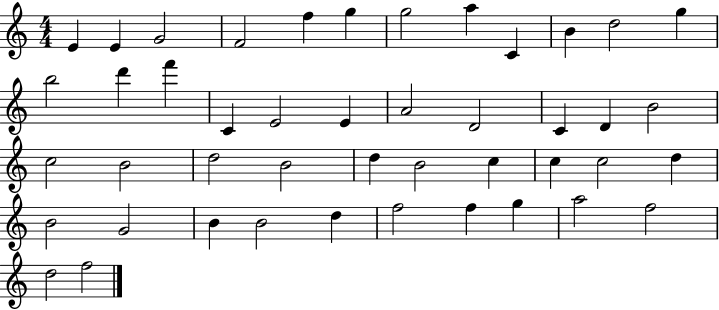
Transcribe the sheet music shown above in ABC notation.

X:1
T:
M:4/4
L:1/8
K:C
E2 E2 G4 | F4 f2 g2 | g4 a2 C2 | B2 d4 g2 |
b4 d'2 f'2 | C2 E4 E2 | A4 D4 | C2 D2 B4 |
c4 B4 | d4 B4 | d2 B4 c2 | c2 c4 d2 |
B4 G4 | B2 B4 d2 | f4 f2 g2 | a4 f4 |
d4 f4 |]